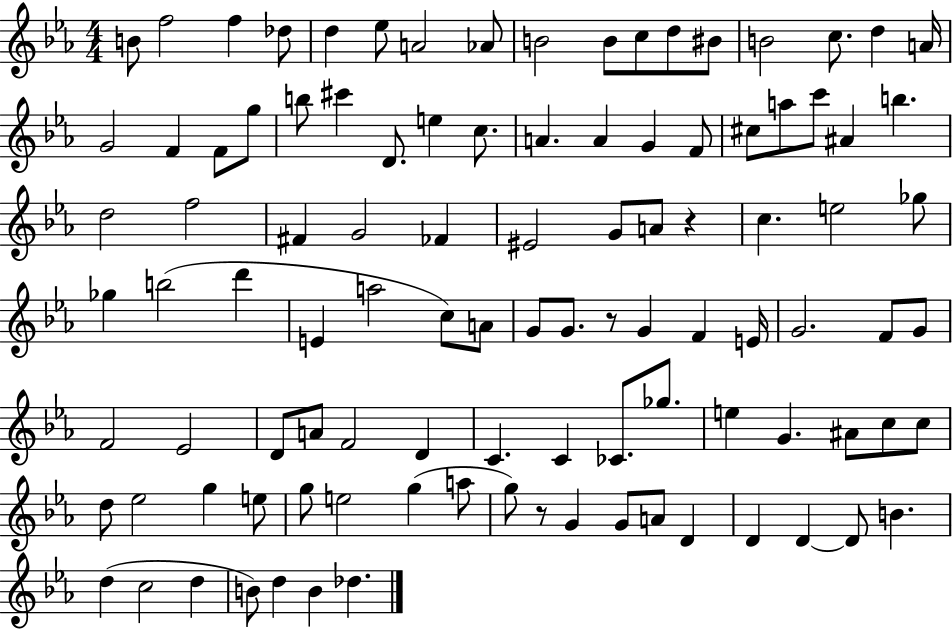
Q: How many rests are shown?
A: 3